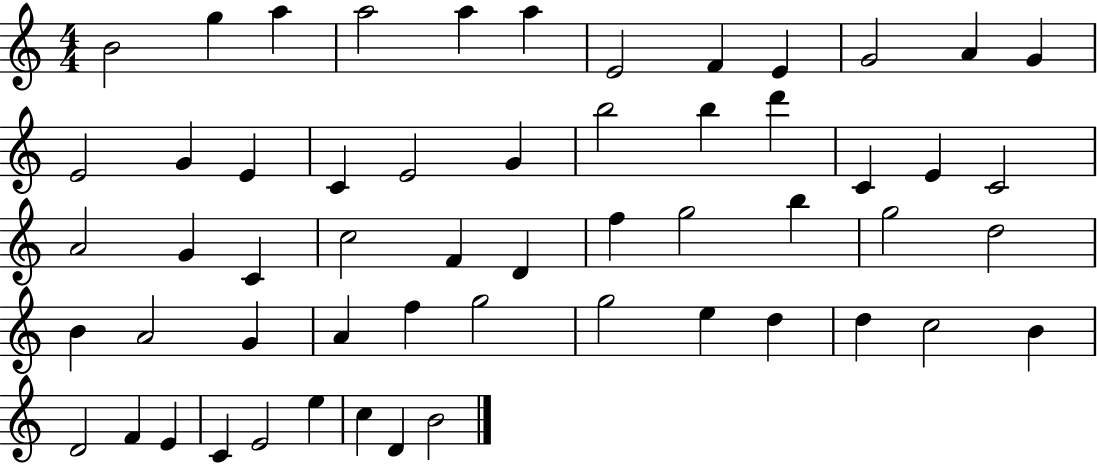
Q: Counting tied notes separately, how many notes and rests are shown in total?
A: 56